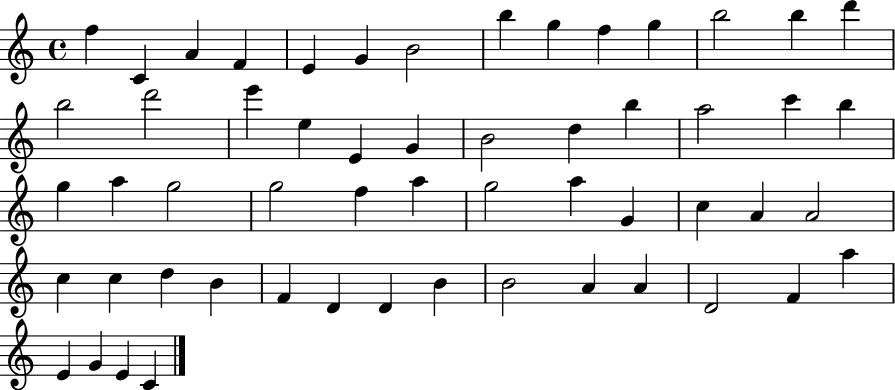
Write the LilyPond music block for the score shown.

{
  \clef treble
  \time 4/4
  \defaultTimeSignature
  \key c \major
  f''4 c'4 a'4 f'4 | e'4 g'4 b'2 | b''4 g''4 f''4 g''4 | b''2 b''4 d'''4 | \break b''2 d'''2 | e'''4 e''4 e'4 g'4 | b'2 d''4 b''4 | a''2 c'''4 b''4 | \break g''4 a''4 g''2 | g''2 f''4 a''4 | g''2 a''4 g'4 | c''4 a'4 a'2 | \break c''4 c''4 d''4 b'4 | f'4 d'4 d'4 b'4 | b'2 a'4 a'4 | d'2 f'4 a''4 | \break e'4 g'4 e'4 c'4 | \bar "|."
}